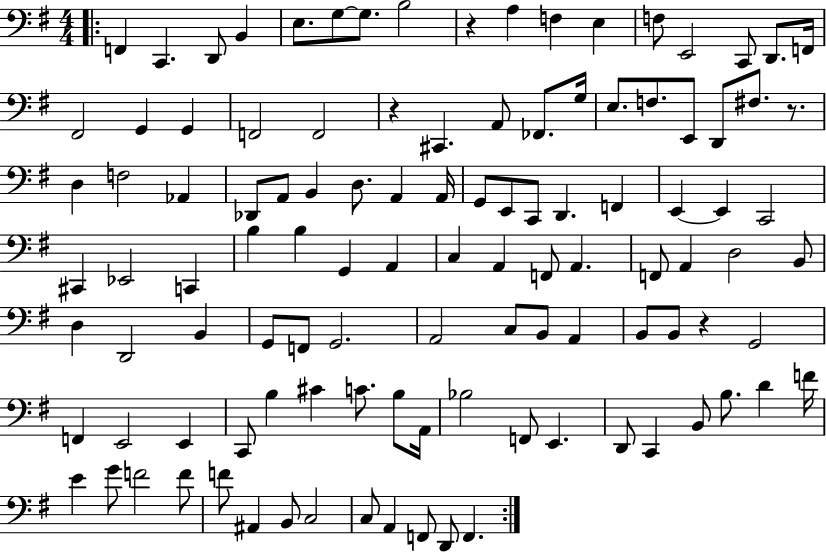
F2/q C2/q. D2/e B2/q E3/e. G3/e G3/e. B3/h R/q A3/q F3/q E3/q F3/e E2/h C2/e D2/e. F2/s F#2/h G2/q G2/q F2/h F2/h R/q C#2/q. A2/e Fb2/e. G3/s E3/e. F3/e. E2/e D2/e F#3/e. R/e. D3/q F3/h Ab2/q Db2/e A2/e B2/q D3/e. A2/q A2/s G2/e E2/e C2/e D2/q. F2/q E2/q E2/q C2/h C#2/q Eb2/h C2/q B3/q B3/q G2/q A2/q C3/q A2/q F2/e A2/q. F2/e A2/q D3/h B2/e D3/q D2/h B2/q G2/e F2/e G2/h. A2/h C3/e B2/e A2/q B2/e B2/e R/q G2/h F2/q E2/h E2/q C2/e B3/q C#4/q C4/e. B3/e A2/s Bb3/h F2/e E2/q. D2/e C2/q B2/e B3/e. D4/q F4/s E4/q G4/e F4/h F4/e F4/e A#2/q B2/e C3/h C3/e A2/q F2/e D2/e F2/q.